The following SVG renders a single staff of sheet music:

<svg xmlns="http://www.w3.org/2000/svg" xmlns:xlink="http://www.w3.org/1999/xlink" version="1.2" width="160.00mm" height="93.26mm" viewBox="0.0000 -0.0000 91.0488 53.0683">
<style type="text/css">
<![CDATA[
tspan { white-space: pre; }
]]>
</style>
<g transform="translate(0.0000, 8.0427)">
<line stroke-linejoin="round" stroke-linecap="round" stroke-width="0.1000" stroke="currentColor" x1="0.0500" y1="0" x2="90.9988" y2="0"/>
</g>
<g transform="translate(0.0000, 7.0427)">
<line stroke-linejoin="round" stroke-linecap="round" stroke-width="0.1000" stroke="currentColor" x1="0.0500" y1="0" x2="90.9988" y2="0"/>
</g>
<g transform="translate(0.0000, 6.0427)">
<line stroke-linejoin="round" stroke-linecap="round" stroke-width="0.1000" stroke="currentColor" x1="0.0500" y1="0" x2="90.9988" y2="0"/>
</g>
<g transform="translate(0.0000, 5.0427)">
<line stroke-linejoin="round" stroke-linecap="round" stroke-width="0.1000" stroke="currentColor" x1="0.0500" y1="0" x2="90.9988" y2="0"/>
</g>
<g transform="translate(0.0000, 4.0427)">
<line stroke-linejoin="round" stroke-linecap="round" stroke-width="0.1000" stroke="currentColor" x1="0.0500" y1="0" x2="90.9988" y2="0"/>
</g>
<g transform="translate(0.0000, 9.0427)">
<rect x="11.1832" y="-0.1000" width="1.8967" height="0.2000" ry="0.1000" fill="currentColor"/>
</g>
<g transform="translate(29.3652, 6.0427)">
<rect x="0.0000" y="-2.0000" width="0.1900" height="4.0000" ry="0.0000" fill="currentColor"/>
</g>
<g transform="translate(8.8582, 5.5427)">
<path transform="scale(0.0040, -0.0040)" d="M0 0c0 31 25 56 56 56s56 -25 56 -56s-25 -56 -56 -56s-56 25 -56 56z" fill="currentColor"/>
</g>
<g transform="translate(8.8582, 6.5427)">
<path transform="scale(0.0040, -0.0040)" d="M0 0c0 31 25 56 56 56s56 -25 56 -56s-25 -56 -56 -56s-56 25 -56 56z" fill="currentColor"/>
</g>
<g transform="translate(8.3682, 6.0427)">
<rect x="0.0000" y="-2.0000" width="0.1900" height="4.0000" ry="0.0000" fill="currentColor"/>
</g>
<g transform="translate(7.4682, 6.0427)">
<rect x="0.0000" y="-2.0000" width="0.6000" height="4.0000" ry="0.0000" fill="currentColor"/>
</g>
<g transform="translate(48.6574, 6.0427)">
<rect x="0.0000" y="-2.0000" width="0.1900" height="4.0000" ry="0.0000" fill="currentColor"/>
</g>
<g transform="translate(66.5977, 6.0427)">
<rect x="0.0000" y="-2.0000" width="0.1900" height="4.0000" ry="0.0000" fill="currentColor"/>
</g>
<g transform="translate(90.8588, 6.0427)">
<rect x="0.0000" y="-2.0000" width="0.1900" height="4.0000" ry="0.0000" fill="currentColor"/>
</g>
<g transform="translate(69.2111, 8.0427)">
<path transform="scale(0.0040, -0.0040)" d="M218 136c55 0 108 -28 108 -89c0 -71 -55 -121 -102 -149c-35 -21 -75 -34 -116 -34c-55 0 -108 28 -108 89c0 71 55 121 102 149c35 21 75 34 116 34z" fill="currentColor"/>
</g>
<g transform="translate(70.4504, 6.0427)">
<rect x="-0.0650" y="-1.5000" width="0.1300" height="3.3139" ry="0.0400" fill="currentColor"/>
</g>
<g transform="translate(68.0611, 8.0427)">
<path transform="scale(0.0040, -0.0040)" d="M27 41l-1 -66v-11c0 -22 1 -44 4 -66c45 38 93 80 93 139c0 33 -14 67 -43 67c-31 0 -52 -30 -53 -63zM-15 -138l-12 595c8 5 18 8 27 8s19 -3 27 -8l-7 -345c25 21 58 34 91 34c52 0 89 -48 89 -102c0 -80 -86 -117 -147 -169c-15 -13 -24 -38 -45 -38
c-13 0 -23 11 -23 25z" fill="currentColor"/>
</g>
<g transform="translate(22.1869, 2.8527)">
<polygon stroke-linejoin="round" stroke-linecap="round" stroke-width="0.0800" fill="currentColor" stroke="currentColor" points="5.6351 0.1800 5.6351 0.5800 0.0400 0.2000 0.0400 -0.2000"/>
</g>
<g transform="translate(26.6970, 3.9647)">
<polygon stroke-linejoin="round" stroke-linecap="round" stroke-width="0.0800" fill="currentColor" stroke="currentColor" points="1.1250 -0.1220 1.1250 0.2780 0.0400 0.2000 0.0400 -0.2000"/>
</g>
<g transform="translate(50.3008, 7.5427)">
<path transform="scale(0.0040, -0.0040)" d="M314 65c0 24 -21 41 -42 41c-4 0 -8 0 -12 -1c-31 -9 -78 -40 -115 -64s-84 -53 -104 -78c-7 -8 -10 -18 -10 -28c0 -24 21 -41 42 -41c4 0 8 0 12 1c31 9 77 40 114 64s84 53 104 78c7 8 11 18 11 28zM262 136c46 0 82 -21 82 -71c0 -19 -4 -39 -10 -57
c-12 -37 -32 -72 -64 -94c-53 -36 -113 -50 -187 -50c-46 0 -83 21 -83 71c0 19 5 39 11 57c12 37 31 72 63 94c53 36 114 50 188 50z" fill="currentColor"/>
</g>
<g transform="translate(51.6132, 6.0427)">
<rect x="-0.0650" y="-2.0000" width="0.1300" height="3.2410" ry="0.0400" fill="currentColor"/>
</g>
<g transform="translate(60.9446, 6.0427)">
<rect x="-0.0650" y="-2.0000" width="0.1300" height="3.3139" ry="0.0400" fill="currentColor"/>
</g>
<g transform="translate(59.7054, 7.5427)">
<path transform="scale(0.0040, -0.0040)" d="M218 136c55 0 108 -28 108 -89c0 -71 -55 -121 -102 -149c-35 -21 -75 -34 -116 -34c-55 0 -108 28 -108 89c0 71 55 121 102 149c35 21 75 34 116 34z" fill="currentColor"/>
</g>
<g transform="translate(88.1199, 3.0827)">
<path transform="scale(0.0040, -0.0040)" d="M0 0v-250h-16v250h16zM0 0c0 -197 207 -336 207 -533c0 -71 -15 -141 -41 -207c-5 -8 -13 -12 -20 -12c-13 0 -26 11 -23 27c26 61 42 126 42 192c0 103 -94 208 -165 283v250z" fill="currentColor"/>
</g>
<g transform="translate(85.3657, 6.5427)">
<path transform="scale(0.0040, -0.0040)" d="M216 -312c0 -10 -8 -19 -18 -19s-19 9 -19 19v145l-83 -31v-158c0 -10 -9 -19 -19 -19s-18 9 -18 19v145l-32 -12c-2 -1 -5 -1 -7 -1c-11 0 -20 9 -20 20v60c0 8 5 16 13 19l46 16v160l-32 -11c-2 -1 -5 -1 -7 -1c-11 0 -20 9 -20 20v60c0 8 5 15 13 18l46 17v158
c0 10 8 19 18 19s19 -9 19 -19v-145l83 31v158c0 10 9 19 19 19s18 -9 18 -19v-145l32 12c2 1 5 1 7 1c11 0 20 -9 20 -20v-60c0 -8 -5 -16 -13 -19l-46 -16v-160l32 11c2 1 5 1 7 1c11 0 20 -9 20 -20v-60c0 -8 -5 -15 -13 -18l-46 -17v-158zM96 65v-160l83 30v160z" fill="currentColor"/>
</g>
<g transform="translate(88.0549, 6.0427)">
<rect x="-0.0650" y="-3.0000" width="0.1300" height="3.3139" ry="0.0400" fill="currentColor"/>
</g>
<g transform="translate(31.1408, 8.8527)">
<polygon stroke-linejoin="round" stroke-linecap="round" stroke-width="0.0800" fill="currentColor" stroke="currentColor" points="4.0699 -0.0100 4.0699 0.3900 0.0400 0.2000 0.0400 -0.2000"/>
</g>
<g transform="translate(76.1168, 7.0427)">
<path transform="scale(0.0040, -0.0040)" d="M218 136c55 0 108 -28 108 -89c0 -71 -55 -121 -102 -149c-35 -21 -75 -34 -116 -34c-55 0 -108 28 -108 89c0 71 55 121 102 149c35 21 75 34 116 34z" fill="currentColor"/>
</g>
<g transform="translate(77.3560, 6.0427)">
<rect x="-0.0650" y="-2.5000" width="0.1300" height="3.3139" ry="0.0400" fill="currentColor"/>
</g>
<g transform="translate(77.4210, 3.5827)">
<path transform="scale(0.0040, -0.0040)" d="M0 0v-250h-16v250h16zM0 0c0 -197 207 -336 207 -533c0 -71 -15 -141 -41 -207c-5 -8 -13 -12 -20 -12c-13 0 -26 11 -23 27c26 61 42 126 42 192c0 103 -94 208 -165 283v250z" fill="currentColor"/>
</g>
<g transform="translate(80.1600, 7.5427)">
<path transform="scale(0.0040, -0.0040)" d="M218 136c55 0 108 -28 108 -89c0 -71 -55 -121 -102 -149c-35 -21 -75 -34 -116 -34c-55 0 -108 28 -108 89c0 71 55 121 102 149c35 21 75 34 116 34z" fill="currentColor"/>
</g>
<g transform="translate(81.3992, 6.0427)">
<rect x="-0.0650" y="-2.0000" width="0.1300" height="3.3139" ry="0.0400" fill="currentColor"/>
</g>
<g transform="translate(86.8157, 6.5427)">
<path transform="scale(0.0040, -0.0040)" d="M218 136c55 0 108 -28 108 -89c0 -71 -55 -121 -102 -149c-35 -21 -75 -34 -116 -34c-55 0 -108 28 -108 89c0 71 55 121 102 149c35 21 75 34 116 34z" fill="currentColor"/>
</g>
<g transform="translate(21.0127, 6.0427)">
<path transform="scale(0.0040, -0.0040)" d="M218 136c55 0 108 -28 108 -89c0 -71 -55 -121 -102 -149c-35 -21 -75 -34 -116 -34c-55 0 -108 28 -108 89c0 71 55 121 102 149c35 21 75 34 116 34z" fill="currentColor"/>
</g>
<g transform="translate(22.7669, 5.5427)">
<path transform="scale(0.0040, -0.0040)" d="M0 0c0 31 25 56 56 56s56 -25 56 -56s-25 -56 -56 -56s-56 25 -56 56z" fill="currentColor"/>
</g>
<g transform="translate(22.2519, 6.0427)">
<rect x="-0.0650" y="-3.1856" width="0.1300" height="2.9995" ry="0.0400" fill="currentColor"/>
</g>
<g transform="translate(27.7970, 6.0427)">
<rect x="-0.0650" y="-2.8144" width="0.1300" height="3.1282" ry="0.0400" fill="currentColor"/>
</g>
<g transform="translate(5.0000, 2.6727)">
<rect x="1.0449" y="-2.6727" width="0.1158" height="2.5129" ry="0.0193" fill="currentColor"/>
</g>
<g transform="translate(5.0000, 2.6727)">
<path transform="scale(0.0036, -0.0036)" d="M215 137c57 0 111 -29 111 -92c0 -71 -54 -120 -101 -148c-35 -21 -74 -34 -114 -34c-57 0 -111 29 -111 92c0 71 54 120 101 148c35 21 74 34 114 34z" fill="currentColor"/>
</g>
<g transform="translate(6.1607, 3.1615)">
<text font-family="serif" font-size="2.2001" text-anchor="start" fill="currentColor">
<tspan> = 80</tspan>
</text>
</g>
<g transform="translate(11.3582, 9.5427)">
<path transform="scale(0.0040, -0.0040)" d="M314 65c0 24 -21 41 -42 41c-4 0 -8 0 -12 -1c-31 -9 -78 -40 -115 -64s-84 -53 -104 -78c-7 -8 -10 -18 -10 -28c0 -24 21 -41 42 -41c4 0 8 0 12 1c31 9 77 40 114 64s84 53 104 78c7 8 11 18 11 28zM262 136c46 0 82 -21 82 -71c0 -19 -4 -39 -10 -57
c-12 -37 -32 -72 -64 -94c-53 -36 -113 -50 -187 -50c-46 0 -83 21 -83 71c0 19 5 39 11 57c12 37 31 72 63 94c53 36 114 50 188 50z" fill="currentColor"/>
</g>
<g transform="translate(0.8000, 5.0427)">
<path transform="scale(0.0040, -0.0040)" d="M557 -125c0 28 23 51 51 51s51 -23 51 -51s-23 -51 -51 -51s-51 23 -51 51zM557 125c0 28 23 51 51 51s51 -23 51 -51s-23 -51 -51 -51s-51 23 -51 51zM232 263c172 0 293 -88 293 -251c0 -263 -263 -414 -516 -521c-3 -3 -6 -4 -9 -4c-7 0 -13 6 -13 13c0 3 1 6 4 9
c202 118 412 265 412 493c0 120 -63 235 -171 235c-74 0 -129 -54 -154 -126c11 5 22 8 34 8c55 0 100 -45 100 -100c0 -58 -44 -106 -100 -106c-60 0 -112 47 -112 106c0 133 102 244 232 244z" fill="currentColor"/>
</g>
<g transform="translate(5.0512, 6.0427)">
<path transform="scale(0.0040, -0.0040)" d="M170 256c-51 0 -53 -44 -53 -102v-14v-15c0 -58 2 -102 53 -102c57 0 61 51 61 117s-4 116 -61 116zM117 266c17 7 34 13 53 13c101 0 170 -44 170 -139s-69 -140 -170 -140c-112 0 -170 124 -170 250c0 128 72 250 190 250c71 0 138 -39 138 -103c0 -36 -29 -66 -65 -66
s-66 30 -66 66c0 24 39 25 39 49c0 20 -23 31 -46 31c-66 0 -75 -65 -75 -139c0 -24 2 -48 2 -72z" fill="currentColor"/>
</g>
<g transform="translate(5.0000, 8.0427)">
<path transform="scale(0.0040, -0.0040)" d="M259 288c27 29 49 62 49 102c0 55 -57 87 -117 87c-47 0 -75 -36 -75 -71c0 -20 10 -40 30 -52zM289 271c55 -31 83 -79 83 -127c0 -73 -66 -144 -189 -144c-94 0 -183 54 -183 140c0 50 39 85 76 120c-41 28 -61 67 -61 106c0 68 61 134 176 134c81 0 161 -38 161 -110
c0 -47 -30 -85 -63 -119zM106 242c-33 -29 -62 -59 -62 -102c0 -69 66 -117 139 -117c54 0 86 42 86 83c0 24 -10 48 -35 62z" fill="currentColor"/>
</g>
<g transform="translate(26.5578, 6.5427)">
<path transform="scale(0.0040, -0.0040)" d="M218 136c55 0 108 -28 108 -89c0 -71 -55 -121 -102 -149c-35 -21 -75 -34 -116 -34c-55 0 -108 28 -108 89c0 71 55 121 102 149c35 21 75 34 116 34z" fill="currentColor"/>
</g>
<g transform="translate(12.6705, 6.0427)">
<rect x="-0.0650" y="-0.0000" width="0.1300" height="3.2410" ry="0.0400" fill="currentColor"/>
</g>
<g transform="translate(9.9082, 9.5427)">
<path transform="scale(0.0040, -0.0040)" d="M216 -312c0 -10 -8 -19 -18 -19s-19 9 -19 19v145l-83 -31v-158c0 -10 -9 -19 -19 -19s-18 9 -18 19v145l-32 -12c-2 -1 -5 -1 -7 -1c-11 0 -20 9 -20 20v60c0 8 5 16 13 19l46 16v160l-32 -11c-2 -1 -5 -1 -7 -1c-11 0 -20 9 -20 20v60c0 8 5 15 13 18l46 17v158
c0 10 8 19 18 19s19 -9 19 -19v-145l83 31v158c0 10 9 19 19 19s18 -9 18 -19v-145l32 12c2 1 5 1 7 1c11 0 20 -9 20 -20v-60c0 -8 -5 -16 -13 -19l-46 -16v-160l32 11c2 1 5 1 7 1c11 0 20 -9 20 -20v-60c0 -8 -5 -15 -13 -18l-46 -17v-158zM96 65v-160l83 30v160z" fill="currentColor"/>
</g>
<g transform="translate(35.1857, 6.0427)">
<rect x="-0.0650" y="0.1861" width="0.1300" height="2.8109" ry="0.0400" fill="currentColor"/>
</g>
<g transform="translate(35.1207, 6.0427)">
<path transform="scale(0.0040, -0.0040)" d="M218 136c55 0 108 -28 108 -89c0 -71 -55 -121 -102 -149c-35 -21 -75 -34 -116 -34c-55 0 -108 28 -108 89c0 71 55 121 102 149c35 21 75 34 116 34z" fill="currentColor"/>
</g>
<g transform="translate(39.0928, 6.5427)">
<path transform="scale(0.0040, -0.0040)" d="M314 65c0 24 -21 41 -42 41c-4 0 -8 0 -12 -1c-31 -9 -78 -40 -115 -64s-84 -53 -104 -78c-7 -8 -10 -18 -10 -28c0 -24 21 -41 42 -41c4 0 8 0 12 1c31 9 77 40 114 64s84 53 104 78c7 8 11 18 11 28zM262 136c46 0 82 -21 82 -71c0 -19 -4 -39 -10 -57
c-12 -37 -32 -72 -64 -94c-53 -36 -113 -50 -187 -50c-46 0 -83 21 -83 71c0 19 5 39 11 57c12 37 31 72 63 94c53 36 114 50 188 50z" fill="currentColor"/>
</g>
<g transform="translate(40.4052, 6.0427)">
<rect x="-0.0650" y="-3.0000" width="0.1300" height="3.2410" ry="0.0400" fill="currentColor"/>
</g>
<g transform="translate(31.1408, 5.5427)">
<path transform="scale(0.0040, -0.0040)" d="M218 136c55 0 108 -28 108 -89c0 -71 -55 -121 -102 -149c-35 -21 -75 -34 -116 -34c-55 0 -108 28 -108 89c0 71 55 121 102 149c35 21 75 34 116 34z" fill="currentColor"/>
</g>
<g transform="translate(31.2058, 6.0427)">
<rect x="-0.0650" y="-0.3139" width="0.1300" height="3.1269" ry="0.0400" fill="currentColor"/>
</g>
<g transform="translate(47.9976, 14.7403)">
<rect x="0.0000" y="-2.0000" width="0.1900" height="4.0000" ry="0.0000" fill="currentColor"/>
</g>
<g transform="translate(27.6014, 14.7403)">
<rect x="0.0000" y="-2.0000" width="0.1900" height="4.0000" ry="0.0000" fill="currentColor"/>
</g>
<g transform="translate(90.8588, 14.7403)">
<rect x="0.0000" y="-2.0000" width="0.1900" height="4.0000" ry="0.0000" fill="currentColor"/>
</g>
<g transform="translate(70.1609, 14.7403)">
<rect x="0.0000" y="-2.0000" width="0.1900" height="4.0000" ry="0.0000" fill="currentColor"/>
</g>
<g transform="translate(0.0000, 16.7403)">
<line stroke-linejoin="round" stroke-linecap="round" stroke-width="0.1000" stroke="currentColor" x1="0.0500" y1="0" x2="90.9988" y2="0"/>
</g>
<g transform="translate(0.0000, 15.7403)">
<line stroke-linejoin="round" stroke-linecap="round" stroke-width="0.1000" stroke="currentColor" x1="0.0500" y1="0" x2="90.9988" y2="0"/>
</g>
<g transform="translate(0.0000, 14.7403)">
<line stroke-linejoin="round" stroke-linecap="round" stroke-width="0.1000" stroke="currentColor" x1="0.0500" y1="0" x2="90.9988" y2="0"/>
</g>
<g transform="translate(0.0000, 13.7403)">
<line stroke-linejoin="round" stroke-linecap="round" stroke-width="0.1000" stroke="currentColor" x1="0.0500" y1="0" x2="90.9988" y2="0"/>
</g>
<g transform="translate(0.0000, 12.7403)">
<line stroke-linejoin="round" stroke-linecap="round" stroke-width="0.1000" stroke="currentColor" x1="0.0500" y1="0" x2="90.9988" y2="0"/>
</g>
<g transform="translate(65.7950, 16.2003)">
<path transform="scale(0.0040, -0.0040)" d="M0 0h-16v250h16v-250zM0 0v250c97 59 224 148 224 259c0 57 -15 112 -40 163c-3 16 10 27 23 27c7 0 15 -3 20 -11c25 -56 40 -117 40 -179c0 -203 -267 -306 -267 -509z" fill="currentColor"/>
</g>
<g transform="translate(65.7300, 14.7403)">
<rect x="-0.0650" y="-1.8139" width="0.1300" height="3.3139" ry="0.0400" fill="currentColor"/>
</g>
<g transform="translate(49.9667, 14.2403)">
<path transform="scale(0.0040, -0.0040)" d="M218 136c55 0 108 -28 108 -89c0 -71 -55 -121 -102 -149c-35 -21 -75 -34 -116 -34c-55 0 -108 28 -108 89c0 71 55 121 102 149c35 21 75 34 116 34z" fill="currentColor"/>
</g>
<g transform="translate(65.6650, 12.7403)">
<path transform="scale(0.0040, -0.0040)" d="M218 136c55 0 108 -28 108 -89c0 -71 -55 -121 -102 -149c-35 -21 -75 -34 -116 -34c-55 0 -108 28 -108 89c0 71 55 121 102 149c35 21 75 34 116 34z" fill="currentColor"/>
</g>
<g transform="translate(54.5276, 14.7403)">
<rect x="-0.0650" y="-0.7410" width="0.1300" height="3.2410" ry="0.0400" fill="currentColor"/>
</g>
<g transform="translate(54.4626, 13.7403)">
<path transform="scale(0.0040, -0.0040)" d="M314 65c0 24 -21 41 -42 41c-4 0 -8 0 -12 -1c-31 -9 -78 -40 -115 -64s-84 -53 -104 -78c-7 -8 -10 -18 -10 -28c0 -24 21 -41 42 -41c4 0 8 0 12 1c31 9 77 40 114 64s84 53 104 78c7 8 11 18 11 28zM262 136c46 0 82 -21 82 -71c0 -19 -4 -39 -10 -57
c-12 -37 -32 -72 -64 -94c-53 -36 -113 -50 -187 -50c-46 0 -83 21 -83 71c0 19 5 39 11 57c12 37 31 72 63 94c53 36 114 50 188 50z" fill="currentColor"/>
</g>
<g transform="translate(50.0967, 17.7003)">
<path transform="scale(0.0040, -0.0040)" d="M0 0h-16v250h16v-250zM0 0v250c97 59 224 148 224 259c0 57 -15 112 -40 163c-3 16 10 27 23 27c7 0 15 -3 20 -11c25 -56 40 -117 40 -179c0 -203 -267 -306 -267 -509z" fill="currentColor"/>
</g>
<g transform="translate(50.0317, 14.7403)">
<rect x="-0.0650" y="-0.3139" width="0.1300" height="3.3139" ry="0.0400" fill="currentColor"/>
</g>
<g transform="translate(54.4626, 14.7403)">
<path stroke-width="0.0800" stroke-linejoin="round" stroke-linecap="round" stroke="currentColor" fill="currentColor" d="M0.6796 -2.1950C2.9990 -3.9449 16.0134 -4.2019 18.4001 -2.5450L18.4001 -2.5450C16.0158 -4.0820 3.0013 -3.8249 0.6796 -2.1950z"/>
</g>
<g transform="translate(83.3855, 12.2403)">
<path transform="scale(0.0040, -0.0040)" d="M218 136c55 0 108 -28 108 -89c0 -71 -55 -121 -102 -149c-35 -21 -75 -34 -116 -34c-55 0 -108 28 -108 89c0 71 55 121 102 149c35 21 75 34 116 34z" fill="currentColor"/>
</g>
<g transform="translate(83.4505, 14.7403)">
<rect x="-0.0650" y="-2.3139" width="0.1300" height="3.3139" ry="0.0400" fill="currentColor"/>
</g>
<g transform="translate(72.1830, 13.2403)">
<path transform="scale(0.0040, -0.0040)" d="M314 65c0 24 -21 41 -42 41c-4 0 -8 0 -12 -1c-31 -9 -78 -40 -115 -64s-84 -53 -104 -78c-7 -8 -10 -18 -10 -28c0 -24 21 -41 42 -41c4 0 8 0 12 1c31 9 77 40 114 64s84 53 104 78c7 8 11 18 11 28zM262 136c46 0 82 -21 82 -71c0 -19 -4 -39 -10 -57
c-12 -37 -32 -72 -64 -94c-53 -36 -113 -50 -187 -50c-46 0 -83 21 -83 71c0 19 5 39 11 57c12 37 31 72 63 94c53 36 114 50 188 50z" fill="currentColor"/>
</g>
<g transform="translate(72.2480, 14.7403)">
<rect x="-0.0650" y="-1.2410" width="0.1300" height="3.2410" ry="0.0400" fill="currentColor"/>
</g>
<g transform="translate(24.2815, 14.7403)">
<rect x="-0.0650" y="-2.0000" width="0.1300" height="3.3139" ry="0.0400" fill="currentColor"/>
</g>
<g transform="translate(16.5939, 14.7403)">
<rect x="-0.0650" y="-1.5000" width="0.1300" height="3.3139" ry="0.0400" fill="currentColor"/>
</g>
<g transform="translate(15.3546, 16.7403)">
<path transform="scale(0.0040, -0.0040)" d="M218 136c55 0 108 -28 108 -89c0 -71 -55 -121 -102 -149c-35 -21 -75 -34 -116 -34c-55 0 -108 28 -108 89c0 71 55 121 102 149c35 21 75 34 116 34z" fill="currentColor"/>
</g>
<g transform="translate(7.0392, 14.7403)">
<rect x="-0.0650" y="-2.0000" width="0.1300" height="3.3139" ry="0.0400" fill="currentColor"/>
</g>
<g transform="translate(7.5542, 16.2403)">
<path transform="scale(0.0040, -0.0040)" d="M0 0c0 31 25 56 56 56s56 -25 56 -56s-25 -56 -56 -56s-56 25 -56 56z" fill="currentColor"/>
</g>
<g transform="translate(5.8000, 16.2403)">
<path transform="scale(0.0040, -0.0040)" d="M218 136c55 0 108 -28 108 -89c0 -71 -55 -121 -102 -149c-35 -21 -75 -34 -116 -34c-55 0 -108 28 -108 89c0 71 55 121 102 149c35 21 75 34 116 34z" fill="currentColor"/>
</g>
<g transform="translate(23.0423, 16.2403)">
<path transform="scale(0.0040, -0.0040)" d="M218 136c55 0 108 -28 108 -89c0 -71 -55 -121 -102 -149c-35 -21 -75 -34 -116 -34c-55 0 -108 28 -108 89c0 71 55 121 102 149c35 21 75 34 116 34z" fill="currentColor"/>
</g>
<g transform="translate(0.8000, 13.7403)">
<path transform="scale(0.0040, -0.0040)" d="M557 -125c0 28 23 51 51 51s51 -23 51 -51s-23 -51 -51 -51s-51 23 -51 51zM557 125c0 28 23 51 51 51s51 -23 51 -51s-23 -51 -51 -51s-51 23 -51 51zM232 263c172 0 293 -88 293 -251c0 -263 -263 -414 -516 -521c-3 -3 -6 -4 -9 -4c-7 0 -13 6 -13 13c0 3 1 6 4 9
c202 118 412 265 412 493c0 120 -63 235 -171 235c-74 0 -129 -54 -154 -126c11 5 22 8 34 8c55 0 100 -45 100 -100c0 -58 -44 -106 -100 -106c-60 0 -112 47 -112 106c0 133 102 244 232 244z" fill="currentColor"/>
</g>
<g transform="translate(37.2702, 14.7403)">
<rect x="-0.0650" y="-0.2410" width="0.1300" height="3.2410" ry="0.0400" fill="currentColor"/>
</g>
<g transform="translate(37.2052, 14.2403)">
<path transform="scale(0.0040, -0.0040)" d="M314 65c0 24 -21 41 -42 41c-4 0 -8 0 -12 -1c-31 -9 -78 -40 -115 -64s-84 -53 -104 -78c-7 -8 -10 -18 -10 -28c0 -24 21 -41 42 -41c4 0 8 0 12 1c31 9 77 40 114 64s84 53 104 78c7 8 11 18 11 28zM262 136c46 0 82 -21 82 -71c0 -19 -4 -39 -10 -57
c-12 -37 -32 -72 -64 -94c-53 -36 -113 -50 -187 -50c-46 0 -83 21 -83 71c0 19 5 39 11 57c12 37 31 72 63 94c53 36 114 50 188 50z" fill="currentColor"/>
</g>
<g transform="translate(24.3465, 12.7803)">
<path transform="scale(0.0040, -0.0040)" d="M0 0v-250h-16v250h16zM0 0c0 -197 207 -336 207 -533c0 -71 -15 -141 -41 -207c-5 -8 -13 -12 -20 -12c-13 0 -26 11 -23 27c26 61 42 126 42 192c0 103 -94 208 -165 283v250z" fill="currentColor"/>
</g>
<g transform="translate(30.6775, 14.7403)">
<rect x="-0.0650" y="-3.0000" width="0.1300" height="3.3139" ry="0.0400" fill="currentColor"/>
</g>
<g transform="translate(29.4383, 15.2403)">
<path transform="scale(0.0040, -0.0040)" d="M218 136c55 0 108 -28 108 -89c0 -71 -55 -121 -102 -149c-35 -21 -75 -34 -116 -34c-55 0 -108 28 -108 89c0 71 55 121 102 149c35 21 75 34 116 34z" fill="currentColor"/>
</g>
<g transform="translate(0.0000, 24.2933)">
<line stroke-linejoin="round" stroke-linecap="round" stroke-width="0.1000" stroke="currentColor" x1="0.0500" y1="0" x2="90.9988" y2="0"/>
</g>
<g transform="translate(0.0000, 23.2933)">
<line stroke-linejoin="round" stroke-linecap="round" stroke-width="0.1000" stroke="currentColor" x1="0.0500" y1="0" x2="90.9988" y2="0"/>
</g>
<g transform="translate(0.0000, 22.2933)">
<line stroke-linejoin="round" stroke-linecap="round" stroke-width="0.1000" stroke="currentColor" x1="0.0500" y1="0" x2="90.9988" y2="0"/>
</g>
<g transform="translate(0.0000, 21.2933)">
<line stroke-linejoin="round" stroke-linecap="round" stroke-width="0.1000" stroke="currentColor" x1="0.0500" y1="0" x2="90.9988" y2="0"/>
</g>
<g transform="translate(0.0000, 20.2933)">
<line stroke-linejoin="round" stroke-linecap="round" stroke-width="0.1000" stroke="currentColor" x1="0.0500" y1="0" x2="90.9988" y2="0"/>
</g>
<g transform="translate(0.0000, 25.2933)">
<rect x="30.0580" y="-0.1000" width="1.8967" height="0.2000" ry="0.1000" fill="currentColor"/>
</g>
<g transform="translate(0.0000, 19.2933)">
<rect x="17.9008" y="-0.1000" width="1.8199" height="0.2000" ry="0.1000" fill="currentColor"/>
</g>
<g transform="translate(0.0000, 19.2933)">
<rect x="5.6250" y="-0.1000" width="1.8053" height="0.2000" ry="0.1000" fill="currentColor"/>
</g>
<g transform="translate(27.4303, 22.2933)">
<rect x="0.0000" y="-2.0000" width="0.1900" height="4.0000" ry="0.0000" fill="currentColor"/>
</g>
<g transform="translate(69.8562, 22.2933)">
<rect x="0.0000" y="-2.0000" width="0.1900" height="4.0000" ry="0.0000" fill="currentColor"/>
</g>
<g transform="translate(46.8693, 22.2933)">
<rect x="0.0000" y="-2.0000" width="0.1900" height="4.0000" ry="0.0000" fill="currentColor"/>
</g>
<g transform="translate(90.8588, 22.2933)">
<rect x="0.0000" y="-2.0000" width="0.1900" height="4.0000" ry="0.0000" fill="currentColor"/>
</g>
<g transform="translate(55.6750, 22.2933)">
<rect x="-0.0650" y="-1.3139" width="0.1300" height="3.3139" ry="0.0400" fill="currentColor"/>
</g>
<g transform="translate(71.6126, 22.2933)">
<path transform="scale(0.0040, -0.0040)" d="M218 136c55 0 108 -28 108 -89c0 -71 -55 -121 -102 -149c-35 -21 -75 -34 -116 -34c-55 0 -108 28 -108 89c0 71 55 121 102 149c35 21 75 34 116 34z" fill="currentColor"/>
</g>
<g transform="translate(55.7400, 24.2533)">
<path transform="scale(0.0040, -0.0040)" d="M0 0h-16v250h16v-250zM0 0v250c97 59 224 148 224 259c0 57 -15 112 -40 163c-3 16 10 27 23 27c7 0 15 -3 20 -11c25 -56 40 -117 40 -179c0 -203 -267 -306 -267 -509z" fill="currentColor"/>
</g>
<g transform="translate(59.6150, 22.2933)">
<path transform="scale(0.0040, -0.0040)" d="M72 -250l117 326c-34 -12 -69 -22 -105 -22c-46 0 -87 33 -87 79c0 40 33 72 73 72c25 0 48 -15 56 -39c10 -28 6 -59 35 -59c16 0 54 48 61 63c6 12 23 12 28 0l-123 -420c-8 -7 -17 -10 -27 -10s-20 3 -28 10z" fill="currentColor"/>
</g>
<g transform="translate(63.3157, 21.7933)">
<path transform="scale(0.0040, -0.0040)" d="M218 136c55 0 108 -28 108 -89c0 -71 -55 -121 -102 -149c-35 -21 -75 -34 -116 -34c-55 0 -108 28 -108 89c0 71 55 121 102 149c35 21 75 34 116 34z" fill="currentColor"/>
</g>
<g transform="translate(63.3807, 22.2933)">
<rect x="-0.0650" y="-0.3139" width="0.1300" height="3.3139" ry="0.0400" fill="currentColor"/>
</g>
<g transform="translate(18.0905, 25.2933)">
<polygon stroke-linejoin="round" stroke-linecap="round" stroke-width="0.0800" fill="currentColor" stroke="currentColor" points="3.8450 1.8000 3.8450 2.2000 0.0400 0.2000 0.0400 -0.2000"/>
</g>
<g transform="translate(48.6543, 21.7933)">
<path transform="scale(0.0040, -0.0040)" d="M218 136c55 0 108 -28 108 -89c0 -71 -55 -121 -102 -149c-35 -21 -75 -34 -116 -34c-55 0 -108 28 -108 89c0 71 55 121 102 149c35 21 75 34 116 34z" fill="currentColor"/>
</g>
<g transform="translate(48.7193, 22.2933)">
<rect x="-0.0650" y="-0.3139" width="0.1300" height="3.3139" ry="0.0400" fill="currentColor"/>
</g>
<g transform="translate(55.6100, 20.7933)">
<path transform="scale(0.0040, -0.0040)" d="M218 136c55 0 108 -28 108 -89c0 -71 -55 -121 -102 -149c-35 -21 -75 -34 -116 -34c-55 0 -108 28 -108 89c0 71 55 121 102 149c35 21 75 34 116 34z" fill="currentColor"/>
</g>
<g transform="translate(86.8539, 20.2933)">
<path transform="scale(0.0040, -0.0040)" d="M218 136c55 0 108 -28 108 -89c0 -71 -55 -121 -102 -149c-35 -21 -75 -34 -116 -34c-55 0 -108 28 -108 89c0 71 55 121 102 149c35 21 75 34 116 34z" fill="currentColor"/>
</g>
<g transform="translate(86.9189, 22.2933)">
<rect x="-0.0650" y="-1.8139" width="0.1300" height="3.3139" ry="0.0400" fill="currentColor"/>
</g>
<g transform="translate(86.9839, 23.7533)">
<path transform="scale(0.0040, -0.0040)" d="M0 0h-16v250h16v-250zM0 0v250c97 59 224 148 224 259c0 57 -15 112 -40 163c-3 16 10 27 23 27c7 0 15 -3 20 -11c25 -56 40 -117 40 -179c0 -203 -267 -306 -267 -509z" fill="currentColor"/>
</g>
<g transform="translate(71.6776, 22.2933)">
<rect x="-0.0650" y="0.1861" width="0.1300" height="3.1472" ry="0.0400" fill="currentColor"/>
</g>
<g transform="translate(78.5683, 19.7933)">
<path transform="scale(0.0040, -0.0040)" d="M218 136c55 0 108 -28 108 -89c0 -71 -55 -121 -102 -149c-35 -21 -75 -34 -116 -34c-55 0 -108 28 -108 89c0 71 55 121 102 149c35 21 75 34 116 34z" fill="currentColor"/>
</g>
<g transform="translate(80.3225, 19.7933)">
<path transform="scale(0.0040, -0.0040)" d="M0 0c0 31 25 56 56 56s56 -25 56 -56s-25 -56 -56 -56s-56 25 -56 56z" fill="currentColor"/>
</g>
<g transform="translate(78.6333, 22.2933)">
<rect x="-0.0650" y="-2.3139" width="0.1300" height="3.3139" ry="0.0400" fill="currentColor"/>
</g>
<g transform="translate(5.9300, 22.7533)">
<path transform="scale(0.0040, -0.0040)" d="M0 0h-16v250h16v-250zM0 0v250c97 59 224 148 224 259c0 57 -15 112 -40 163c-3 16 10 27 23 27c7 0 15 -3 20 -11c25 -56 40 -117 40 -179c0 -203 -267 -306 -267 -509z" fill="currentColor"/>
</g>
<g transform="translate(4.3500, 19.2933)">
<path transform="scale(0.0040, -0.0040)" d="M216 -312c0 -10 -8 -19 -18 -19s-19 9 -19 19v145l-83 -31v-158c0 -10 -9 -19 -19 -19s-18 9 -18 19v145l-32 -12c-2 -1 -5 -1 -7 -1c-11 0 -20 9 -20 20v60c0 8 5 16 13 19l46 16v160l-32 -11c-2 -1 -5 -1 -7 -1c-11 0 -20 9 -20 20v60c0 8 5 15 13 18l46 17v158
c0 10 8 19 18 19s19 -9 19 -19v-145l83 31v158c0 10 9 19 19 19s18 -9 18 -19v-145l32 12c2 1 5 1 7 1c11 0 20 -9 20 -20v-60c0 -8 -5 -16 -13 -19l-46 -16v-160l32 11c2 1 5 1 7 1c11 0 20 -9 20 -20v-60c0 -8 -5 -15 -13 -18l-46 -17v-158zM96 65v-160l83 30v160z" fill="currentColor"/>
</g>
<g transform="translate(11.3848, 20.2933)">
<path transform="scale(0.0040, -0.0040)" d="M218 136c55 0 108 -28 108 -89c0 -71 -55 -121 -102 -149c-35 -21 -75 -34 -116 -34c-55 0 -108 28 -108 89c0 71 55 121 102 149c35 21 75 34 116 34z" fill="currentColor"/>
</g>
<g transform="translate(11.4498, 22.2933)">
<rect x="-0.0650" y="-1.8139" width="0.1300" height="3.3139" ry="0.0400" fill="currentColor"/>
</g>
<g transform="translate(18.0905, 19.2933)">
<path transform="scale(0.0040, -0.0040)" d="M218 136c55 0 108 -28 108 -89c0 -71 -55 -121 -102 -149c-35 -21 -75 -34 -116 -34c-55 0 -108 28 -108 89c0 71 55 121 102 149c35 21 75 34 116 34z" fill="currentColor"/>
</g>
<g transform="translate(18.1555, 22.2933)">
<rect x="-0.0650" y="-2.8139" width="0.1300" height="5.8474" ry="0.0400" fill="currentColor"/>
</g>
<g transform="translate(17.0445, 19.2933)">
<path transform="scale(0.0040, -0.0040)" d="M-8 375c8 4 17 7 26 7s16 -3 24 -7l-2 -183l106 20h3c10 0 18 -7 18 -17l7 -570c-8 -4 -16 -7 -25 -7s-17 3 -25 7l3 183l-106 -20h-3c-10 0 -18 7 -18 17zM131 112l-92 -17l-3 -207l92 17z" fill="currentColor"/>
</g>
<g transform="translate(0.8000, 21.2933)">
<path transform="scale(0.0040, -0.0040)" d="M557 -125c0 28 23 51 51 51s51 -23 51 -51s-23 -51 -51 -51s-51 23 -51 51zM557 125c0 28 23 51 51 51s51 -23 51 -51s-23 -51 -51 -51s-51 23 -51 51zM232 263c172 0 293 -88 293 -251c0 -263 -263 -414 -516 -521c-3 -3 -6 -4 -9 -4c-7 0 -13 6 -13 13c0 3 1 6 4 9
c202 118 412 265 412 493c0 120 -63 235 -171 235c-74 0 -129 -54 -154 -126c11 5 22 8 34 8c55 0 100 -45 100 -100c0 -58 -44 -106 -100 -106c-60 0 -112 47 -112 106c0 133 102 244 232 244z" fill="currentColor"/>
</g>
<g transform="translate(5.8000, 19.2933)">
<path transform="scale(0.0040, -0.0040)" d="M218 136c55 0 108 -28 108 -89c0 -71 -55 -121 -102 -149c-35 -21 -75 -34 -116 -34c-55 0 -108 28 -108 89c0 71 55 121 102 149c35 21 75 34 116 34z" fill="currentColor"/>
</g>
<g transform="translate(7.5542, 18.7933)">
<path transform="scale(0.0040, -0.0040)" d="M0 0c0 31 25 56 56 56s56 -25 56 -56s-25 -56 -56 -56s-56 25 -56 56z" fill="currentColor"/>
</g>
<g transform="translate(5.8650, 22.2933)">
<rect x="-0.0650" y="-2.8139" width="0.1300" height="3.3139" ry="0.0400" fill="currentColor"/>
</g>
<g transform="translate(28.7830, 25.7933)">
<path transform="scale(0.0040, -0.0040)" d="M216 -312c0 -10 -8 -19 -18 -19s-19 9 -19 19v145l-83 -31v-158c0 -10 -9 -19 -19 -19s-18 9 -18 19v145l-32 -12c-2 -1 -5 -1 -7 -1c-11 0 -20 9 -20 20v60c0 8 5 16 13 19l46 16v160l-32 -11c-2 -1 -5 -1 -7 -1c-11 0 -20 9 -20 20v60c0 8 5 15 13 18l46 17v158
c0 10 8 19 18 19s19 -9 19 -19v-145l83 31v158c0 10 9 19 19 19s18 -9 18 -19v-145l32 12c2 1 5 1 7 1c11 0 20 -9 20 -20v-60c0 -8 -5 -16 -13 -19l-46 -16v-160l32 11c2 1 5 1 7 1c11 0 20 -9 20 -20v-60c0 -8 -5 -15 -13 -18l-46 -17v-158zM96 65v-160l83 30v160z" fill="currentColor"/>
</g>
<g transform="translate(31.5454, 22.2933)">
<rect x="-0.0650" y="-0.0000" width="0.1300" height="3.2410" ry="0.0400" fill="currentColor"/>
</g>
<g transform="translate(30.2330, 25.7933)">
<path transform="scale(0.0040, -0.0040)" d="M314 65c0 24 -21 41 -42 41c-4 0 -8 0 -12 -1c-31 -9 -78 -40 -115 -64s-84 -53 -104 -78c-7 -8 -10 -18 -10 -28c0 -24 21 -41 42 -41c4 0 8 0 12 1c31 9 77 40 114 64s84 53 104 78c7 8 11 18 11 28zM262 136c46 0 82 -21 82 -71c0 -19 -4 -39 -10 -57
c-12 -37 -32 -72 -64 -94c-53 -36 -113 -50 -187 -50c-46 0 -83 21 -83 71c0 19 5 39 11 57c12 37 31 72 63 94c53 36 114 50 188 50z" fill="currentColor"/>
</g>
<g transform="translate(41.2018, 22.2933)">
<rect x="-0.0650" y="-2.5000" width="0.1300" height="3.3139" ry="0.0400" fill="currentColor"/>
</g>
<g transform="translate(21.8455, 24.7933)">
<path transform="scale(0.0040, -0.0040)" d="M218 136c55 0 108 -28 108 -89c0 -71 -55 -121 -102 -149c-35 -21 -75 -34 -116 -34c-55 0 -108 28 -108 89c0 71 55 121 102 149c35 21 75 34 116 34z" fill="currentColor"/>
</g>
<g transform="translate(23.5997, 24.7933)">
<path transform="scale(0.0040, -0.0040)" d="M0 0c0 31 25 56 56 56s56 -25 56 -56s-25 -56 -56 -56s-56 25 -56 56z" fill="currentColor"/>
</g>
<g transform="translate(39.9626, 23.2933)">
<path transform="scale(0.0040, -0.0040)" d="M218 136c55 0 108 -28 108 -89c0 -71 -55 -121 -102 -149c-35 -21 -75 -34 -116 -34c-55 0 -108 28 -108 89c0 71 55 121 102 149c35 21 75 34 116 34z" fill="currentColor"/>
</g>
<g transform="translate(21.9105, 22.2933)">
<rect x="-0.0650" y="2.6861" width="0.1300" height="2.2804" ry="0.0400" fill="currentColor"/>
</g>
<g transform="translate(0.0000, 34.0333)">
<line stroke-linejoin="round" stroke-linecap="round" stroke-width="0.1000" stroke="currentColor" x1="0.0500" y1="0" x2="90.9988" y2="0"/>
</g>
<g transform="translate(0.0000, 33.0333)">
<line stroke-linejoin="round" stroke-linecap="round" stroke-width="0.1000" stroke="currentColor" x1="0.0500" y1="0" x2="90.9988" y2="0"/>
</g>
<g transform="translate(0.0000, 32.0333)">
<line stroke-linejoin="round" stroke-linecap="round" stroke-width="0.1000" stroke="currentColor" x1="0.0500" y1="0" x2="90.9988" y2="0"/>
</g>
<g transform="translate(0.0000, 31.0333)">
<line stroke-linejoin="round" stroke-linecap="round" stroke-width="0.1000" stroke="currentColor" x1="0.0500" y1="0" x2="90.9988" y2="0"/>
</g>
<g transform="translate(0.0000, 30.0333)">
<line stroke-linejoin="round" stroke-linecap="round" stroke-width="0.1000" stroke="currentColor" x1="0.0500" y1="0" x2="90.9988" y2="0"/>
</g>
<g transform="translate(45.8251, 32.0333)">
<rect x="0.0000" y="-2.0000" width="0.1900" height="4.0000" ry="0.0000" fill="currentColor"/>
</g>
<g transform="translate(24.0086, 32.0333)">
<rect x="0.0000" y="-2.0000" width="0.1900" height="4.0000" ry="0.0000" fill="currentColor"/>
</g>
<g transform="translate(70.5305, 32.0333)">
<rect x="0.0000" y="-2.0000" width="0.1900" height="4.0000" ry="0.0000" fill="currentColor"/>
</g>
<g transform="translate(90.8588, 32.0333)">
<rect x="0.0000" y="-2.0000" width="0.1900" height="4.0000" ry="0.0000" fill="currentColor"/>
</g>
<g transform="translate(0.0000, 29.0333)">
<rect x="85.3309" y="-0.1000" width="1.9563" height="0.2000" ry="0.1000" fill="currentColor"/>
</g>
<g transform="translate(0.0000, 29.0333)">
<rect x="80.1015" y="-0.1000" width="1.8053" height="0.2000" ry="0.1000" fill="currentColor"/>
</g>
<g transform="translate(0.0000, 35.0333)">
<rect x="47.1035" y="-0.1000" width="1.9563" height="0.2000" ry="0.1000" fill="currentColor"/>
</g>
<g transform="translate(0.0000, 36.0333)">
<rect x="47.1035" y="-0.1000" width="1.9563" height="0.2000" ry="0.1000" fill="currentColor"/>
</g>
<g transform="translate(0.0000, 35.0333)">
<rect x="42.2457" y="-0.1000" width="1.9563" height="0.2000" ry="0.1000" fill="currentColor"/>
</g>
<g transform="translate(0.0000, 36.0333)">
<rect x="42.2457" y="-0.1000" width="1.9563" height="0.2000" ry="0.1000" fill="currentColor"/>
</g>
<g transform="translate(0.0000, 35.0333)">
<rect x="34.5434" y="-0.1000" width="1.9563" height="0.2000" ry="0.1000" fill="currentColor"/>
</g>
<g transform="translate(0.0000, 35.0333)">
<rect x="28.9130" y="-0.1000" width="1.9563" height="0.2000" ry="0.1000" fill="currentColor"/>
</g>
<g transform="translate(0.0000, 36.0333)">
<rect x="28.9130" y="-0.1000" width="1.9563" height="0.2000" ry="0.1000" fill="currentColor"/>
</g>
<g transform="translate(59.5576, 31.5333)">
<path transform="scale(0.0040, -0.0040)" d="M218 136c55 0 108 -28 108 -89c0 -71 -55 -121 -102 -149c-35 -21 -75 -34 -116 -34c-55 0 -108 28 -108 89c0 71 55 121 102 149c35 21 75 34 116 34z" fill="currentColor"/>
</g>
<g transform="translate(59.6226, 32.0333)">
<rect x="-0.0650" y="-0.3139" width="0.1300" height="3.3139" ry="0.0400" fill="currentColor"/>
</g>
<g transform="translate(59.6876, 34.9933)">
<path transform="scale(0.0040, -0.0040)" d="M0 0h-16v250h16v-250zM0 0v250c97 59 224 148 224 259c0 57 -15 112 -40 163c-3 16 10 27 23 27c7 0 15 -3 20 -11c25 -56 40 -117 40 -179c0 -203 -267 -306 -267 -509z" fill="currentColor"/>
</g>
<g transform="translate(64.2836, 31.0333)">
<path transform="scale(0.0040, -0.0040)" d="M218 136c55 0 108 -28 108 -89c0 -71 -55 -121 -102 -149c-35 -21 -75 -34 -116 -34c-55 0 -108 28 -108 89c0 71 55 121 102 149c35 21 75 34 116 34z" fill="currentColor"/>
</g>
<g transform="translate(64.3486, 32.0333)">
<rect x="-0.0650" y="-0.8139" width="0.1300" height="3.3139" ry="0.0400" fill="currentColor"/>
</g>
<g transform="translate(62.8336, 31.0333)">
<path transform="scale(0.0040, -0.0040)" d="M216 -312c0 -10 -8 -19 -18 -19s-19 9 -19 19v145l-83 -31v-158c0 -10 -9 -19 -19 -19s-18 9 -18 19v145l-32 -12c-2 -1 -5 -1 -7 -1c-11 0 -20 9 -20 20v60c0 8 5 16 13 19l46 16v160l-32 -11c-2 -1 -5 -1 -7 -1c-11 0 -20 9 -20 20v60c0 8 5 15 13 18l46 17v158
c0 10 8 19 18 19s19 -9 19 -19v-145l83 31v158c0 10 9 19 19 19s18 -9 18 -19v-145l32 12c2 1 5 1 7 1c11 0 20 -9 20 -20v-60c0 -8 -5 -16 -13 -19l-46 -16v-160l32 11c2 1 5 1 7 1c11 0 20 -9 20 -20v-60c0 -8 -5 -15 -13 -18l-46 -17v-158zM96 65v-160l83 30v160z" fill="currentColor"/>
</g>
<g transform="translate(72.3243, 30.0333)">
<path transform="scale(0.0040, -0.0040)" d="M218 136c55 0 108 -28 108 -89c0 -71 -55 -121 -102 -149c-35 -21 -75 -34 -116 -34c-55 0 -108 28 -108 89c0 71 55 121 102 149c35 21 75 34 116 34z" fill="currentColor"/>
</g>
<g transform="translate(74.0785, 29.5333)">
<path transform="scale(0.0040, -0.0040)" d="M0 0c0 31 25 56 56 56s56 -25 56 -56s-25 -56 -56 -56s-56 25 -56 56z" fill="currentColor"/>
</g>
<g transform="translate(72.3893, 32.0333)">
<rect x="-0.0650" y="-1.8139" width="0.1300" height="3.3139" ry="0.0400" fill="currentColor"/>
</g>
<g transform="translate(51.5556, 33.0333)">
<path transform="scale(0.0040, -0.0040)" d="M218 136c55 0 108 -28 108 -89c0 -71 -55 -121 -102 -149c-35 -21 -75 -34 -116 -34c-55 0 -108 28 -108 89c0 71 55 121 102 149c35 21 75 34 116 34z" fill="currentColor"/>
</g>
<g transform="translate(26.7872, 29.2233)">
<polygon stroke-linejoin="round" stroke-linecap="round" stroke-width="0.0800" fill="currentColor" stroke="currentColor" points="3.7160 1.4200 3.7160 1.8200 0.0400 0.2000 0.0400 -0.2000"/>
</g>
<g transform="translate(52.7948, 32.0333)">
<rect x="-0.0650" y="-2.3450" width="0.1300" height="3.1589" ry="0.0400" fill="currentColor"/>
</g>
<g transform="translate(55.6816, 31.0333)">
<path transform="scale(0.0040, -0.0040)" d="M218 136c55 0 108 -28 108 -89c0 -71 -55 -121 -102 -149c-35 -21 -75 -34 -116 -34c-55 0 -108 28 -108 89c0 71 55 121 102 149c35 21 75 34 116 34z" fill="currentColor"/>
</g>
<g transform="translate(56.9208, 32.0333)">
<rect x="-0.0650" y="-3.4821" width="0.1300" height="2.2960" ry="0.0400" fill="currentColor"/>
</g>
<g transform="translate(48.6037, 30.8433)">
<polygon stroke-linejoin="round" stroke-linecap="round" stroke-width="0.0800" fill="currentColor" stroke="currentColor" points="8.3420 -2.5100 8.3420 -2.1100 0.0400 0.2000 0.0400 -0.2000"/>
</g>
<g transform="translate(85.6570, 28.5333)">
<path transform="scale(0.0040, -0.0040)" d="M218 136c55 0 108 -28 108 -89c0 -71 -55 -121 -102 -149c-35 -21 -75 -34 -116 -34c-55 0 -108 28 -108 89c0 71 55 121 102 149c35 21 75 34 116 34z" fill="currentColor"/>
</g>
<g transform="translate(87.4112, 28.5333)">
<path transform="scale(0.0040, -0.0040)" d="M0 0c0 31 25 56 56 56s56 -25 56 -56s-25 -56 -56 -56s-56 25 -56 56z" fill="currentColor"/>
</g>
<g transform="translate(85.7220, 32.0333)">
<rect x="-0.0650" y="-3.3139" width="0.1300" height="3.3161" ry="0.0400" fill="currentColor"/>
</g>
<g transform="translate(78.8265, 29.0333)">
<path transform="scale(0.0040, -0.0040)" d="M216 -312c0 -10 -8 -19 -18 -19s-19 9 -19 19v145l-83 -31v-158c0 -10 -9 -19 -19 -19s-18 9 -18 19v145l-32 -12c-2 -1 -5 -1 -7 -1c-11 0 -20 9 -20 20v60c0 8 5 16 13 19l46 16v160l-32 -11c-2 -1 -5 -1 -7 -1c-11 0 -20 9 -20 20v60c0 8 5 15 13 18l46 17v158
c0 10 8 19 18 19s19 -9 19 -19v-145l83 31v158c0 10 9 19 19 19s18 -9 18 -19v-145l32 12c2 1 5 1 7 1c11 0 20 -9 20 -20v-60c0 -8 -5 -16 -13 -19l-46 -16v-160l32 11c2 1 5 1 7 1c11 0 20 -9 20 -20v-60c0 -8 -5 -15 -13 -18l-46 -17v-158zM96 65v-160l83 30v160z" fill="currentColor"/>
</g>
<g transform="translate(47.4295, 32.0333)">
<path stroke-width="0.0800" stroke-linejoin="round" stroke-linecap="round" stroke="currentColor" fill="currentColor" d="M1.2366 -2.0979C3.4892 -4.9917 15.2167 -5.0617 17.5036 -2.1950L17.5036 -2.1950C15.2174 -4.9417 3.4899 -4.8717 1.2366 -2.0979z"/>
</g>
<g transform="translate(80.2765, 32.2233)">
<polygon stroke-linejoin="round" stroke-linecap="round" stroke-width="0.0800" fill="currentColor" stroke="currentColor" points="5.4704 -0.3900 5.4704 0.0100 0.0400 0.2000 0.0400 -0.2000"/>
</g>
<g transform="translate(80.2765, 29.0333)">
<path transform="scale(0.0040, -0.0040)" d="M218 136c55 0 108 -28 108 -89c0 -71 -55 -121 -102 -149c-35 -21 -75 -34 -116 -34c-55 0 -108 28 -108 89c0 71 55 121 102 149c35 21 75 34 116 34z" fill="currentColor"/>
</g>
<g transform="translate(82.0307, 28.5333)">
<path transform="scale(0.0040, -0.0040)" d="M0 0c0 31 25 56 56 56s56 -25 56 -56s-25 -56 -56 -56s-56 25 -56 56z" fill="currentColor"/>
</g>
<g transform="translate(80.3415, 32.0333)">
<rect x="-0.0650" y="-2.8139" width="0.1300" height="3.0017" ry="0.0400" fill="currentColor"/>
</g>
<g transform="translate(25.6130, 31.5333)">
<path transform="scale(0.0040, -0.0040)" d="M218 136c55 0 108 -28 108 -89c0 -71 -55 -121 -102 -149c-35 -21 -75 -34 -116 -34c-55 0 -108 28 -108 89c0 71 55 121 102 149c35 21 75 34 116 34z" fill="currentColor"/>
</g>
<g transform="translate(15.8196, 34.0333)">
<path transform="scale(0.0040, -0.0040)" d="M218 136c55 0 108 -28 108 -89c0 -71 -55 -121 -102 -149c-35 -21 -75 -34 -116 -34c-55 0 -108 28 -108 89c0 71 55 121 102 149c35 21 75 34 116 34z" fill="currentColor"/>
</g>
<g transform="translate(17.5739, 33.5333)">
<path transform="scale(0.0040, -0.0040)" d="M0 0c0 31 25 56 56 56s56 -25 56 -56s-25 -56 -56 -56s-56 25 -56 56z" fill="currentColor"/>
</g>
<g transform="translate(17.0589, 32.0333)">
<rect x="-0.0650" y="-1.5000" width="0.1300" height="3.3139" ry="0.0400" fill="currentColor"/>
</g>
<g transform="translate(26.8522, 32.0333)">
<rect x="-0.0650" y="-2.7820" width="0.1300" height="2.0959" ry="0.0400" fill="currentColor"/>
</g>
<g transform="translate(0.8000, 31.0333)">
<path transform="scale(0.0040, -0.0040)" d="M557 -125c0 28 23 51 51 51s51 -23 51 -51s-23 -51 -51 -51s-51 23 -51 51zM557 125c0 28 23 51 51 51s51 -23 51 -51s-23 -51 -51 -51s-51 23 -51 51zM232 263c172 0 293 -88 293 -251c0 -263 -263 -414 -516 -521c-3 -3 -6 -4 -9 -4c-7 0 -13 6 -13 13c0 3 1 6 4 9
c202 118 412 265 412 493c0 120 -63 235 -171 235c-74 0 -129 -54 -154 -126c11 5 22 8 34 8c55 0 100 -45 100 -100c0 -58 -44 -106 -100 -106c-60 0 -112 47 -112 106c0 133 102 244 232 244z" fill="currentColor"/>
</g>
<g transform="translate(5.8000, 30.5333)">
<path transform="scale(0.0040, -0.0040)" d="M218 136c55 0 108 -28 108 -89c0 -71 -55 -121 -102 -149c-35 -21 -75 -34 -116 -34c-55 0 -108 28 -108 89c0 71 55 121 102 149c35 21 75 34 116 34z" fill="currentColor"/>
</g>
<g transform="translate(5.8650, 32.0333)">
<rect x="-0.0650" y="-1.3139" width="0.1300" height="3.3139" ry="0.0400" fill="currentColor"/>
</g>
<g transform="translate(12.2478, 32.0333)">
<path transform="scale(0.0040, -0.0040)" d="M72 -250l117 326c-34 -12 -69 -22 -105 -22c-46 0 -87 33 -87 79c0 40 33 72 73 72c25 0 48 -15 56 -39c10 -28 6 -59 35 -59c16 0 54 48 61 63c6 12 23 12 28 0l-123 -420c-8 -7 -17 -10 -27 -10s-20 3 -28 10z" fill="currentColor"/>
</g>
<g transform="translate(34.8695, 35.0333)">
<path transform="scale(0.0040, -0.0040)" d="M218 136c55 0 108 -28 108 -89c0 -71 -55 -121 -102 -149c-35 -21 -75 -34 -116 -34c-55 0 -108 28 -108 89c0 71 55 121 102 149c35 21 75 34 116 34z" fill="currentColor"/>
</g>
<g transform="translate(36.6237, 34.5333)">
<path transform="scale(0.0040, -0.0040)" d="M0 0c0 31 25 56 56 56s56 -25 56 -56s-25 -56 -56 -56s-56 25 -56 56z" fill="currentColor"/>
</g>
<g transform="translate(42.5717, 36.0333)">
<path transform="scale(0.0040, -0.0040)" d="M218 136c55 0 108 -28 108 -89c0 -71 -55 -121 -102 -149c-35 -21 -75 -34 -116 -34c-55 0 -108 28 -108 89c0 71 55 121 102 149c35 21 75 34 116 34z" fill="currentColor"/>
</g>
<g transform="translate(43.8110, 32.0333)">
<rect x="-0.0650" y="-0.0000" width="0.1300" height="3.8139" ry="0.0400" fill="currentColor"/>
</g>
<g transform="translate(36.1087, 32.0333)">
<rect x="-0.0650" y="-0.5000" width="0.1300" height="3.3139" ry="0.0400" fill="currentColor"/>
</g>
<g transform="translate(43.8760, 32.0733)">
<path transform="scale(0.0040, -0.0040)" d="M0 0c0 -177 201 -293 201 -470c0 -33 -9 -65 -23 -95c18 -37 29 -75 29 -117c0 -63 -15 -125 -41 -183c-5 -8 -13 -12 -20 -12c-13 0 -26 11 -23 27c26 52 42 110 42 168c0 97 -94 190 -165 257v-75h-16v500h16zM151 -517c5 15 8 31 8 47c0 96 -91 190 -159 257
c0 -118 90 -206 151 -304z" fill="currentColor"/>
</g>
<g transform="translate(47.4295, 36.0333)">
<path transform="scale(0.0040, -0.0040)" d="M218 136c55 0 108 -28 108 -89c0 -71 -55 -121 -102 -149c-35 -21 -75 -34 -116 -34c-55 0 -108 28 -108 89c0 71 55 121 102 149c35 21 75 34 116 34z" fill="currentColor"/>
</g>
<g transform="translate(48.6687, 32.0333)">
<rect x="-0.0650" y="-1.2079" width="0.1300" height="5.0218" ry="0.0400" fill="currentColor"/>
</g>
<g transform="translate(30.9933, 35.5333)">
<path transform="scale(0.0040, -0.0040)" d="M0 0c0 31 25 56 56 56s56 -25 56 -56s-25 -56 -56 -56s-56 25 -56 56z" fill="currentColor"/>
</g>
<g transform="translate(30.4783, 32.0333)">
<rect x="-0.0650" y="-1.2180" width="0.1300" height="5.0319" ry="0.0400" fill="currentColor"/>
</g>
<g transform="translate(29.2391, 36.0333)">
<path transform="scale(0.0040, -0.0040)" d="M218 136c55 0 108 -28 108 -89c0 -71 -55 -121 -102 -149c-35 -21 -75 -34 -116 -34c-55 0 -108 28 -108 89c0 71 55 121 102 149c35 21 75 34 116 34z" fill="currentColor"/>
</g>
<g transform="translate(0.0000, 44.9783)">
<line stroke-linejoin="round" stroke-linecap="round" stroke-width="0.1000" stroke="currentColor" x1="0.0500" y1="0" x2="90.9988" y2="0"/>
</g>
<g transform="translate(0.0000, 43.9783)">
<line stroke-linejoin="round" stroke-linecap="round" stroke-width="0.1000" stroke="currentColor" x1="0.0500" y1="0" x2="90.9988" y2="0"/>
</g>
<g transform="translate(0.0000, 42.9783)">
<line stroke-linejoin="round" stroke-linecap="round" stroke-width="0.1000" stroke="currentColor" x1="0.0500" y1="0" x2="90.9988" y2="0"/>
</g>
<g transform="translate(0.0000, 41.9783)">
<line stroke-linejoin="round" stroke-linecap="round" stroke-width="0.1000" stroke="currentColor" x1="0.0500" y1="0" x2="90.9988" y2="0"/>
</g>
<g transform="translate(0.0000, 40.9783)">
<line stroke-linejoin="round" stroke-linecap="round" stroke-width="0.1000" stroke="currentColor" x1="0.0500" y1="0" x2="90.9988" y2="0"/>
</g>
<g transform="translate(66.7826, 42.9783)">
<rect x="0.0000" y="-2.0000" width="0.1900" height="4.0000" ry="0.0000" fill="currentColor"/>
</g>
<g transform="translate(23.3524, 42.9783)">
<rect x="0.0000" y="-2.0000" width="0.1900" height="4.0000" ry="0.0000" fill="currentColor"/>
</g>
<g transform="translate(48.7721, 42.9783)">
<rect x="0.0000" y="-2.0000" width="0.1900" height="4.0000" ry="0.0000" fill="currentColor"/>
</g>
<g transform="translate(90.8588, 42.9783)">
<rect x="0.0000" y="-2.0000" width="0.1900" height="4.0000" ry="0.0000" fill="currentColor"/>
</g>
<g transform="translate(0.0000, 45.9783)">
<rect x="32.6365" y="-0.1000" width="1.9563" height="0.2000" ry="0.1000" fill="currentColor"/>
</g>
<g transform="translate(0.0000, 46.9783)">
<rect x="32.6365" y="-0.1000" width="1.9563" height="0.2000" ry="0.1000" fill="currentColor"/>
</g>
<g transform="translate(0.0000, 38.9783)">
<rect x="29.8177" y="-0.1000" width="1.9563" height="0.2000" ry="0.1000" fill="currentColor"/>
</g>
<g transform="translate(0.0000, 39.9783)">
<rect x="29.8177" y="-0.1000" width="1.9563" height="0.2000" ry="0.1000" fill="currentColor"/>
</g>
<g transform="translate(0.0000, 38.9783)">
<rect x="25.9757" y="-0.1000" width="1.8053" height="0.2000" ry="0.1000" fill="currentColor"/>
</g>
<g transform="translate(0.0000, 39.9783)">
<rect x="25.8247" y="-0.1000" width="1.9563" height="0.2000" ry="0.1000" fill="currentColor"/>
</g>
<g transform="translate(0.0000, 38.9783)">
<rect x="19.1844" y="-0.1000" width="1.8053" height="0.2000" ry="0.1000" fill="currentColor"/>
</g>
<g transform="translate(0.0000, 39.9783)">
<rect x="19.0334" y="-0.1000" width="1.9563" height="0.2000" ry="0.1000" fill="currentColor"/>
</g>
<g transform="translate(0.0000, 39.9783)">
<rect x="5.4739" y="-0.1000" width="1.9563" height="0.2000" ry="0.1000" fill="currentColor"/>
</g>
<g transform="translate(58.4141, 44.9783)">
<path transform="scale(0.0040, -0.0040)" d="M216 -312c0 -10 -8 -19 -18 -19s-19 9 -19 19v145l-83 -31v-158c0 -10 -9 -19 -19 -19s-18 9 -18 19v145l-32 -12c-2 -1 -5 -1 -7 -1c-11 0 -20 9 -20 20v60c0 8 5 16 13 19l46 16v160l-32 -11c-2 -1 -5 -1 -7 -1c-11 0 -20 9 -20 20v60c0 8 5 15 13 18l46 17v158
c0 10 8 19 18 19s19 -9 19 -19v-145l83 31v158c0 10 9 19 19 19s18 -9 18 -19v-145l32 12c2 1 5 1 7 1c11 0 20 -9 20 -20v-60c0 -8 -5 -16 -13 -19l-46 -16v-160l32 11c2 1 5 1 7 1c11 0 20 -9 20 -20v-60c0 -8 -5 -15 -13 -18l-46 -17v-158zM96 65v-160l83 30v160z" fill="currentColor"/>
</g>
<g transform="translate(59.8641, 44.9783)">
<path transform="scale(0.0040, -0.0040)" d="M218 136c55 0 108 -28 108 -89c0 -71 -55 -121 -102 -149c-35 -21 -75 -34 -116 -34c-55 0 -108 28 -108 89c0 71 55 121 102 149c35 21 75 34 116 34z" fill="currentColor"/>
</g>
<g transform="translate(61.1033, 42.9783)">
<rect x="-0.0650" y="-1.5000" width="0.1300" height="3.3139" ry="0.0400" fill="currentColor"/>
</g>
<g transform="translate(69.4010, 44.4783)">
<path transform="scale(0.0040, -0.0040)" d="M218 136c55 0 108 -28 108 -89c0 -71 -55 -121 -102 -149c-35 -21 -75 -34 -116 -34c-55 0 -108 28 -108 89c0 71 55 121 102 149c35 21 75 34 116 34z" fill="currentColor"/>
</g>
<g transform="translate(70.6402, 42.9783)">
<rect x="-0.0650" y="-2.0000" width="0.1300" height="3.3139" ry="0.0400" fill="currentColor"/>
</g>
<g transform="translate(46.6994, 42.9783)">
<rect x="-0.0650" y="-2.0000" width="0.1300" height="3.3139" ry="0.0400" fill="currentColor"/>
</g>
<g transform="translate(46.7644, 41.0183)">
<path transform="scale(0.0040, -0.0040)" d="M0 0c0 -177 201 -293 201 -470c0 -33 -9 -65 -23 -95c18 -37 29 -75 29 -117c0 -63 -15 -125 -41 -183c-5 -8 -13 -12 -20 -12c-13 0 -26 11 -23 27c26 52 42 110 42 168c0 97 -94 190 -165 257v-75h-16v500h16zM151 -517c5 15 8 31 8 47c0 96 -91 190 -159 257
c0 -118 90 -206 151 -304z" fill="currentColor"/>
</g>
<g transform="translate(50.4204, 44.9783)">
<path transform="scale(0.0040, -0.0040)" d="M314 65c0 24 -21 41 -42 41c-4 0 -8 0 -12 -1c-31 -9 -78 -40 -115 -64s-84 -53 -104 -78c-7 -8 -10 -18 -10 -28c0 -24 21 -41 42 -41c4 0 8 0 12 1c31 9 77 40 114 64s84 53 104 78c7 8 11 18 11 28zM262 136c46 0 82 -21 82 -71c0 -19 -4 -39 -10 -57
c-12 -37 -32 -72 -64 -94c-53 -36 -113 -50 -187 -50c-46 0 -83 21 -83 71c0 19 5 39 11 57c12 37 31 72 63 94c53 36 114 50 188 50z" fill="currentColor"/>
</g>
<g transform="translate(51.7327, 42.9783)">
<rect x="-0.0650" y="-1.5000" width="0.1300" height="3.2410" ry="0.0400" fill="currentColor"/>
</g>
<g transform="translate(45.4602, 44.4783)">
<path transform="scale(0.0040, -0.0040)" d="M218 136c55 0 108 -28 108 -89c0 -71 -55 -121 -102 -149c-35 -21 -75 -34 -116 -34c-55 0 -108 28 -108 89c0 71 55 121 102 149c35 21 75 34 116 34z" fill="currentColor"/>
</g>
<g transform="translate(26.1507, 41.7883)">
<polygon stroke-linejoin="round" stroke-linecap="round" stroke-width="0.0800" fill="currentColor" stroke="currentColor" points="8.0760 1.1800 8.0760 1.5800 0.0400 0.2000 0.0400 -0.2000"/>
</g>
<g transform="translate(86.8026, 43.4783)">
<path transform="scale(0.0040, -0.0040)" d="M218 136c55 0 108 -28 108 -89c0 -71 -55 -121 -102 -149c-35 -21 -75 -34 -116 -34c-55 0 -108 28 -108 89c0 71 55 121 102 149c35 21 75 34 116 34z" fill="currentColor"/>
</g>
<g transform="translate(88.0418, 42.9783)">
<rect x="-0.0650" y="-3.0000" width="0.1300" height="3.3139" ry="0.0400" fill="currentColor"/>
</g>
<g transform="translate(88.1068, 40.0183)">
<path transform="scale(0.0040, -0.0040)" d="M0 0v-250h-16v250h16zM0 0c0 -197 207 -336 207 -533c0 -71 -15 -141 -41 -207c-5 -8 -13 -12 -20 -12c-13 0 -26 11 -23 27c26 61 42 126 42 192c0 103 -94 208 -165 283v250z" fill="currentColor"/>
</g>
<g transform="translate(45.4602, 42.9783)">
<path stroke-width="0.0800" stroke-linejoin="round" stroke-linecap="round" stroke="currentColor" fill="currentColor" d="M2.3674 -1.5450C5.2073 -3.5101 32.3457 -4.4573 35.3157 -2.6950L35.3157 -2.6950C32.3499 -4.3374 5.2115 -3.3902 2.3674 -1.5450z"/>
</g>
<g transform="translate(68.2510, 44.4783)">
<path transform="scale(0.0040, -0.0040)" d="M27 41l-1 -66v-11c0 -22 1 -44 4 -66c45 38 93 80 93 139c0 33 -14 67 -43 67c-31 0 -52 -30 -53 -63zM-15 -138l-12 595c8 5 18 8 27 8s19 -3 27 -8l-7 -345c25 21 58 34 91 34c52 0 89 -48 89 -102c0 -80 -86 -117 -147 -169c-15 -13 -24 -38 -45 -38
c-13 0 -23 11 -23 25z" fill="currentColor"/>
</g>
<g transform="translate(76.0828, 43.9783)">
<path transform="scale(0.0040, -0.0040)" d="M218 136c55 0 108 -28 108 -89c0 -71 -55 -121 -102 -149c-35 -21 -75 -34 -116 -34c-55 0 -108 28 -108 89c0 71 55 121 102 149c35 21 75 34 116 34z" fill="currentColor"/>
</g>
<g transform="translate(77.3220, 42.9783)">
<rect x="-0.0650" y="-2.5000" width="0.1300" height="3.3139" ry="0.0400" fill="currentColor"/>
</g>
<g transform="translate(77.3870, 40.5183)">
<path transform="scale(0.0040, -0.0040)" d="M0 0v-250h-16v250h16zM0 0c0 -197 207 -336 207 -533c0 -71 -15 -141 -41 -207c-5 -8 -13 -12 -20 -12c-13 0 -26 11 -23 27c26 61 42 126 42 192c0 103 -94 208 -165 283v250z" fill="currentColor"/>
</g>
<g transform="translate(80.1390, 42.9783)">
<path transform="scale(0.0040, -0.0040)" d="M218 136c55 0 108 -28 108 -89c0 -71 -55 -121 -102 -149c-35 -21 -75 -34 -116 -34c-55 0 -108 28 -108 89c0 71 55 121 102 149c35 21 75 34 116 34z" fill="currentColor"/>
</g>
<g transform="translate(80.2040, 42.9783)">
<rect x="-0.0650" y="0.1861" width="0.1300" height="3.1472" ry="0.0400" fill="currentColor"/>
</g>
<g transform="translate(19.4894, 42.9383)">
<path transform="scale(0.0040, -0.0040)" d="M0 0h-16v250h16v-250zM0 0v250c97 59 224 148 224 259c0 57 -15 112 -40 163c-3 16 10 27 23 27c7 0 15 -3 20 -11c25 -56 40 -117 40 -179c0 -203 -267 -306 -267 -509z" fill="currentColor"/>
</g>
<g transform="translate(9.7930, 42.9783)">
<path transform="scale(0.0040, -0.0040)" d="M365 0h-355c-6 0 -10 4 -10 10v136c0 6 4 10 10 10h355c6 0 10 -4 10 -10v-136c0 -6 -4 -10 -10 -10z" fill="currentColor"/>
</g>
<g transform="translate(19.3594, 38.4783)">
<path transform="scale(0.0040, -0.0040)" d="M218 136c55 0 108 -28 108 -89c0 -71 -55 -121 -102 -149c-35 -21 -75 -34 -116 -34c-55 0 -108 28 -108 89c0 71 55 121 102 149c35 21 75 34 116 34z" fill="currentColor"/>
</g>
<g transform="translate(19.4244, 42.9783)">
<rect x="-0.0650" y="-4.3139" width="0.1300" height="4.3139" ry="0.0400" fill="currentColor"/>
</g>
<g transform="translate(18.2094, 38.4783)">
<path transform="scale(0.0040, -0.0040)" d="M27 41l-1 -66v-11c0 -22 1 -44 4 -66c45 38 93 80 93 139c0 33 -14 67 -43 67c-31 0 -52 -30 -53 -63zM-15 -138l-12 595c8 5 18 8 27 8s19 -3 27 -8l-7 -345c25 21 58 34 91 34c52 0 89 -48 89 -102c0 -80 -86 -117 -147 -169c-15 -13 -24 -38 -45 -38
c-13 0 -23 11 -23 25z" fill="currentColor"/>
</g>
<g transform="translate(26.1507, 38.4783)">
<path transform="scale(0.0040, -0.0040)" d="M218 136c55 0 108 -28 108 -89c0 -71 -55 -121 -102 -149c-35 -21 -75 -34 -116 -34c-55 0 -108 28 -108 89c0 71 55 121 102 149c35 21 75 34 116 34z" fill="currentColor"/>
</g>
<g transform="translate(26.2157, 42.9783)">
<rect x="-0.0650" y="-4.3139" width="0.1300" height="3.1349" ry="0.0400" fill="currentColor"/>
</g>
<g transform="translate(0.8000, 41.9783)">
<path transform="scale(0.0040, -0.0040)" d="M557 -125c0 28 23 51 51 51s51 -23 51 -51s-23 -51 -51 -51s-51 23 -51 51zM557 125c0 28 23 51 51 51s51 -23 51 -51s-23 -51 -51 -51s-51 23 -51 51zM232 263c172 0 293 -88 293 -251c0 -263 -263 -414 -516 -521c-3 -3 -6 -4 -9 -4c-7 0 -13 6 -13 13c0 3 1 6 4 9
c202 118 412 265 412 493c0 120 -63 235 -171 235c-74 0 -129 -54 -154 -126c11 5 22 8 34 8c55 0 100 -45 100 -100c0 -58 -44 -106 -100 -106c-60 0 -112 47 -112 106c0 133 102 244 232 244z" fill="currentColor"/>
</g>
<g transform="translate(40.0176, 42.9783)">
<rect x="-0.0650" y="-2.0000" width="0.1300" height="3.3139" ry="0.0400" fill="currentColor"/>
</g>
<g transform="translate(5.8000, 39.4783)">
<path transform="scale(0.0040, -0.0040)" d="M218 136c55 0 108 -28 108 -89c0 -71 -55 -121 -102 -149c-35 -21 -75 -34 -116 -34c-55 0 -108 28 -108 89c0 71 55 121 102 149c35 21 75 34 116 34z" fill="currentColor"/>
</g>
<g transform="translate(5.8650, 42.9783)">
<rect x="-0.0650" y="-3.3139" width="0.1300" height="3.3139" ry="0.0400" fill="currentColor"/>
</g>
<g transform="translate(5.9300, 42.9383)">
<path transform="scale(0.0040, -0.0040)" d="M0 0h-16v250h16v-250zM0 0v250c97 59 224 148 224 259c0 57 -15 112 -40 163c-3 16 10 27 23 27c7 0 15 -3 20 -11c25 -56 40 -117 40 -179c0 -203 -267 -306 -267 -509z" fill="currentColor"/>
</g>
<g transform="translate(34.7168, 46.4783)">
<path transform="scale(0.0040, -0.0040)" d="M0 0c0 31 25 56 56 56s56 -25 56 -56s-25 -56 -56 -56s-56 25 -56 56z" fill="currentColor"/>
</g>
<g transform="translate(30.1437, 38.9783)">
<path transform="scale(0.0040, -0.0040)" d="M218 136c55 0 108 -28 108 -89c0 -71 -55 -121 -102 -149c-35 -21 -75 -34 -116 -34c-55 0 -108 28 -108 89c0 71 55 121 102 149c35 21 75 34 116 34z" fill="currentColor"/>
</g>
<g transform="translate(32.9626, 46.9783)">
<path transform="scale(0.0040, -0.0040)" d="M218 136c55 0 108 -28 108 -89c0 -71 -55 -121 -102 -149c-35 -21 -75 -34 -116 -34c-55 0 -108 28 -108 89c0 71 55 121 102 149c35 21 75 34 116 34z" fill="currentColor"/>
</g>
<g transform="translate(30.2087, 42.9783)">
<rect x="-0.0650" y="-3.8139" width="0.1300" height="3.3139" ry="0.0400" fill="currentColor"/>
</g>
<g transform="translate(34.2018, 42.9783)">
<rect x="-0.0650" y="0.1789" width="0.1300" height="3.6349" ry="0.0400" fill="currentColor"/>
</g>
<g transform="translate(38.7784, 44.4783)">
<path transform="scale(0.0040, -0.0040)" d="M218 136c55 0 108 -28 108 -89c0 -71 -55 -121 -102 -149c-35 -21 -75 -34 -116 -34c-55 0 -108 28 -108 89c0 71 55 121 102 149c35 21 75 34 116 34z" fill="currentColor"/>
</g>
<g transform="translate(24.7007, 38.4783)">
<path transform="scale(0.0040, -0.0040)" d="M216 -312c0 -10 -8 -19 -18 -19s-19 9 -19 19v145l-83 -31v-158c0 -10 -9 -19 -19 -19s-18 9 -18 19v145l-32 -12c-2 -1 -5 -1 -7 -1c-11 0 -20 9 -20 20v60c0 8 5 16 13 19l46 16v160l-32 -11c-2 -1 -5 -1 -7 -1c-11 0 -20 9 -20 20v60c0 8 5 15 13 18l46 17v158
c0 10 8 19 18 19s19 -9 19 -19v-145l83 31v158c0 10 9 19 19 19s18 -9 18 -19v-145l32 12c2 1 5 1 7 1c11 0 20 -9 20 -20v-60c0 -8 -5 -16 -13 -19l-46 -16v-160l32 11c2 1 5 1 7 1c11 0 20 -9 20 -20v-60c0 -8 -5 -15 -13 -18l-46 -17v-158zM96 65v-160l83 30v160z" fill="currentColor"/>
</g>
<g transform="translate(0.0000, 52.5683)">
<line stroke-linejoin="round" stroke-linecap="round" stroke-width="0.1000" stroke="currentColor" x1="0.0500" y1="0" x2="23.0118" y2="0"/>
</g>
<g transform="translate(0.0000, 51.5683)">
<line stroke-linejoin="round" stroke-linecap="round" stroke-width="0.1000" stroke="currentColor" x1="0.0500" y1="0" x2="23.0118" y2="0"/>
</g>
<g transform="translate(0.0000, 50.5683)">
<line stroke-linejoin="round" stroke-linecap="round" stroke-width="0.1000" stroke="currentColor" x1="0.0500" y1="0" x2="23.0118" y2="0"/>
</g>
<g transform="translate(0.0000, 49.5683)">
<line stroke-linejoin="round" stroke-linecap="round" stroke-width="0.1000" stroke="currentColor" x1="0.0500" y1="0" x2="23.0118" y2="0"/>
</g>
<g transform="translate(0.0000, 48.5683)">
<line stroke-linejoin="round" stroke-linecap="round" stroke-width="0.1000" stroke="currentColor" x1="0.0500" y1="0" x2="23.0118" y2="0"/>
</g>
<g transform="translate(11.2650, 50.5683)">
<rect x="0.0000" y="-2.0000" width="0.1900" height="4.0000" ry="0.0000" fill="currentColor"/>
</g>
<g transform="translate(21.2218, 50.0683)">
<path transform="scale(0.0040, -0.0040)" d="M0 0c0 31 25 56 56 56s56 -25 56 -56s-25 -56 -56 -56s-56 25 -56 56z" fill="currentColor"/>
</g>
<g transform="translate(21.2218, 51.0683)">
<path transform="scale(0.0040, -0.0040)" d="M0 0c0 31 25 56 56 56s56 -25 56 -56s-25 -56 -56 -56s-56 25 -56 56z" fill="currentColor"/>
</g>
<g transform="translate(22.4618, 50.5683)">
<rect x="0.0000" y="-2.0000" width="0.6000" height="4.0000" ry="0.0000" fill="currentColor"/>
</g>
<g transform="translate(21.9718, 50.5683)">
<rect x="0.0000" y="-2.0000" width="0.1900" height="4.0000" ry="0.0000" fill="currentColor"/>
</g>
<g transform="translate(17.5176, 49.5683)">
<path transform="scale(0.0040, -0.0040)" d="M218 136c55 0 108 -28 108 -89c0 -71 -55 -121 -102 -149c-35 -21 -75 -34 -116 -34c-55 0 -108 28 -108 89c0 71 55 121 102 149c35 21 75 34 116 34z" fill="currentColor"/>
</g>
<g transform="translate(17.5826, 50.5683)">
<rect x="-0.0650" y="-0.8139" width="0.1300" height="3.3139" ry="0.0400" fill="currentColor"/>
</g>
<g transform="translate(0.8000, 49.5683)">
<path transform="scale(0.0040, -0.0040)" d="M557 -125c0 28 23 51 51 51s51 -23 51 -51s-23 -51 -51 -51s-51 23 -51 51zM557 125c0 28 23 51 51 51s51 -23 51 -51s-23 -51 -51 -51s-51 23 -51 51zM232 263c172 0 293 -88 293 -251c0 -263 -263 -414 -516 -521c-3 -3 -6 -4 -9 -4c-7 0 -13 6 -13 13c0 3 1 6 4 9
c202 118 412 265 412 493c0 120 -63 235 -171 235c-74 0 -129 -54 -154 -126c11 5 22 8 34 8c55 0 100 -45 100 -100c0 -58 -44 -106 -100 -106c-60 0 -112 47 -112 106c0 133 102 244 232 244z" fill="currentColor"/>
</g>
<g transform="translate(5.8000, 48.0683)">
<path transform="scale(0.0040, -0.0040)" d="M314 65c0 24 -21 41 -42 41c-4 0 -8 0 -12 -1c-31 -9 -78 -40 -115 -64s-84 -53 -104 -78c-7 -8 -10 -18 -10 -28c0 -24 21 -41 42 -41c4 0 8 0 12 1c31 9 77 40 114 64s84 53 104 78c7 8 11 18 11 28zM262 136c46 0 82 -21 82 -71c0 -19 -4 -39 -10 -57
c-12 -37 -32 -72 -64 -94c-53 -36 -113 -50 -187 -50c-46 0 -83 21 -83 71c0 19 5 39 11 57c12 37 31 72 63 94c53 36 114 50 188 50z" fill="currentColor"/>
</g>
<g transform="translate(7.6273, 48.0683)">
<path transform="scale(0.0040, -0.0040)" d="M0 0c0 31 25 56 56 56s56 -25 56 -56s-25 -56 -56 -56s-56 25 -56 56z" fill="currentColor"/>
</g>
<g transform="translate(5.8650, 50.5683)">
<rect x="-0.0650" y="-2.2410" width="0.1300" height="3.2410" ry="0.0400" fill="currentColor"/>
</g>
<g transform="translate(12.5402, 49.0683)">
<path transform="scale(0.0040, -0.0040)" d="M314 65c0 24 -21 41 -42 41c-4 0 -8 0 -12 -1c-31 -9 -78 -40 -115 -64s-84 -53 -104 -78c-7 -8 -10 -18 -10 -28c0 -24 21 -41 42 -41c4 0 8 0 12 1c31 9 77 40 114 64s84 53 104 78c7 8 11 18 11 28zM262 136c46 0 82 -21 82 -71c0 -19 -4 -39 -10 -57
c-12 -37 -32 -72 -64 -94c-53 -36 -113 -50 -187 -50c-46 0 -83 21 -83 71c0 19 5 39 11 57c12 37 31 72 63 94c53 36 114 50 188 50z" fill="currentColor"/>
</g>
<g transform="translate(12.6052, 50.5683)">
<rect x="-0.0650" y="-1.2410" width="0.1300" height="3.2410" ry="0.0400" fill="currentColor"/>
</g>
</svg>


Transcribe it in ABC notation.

X:1
T:
M:6/8
L:1/8
Q:1/4=80
K:C clef=bass
|: ^D,,4 =D,3/2 C,/2 | E, D, C,4 | A,,4 A,,2 | _G,,2 B,, A,,2 ^C, |
A,,3 G,,2 A,, | C,2 E,4 | E, (F,4 A, | G,4) B,2 |
^C3/2 A,2 =C F,,3/2 | ^D,,4 B,,2 | E,2 G, z E,2 | D,2 B,3 A, |
G,2 z G,,3 | E, C,,3/2 E,,3 C,,/2 | (C,, B,, F, E, ^F,2) | A,3 ^C3/2 D3/2 |
D z4 _F | ^F E C,,3/2 A,,2 (A,,/2 | G,,4 ^G,,2 | _A,,2 B,, D,2) C, |
B,6 | G,4 F,2 :|